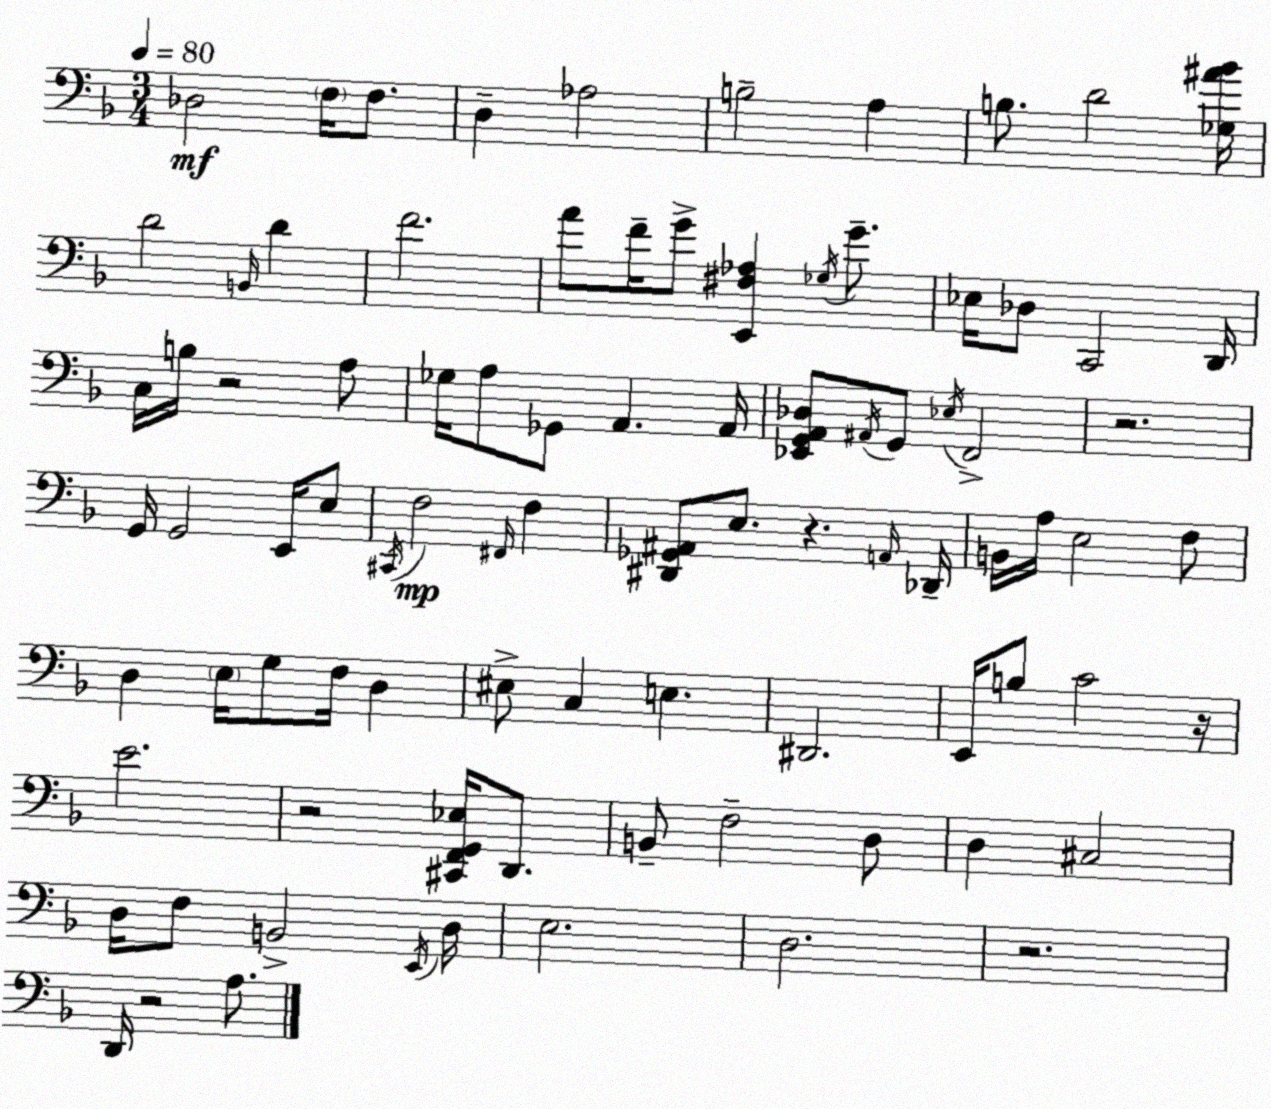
X:1
T:
M:3/4
L:1/8
Q:1/4=80
K:Dm clef=bass
!mf!_D,4 F,/2 F,3/2 | !tenuto!D,2 _A,4 | !tenuto!=B,4 A,2 | =B,3/2 D4 [_G,^A_B]/2 |
D4 {=B,,/2} D2 | F6 | A !tenuto!F/2 !accent!G [E,,^F,_A,]2 {/_G,/2} !tenuto!=G3/2 | _E,/2 _D, C,,4 =D,,/2 |
C,/2 =B,/2 z4 A, | _G,/2 A, _G,, A,,3 A,,/2 | [_E,,G,,A,,_D,] {/^A,,/2} G,, {/_E,/2} !accent!F,,4 | z6 |
G,,/2 G,,4 E,,/2 E, | {/^C,,/2} !mp!F,4 {^F,,/2} =F,2 | [^D,,_G,,^A,,] E,3/2 z3 {=A,,/2} !tenuto!_D,,/2 | =B,,/2 A,/2 E,4 F, |
D,2 E,/2 G, F,/2 D,2 | !accent!^E, C,2 =E,3 | ^D,,6 | E,,/2 =B, C4 z/2 |
E6 | z4 [^C,,F,,G,,_E,]/2 D,,3/2 | !tenuto!=B,, !tenuto!F,4 D, | D,2 ^C,4 |
D,/2 F, !accent!=B,,4 {/E,,/2} D,/2 | E,6 | D,6 | z6 |
D,,/2 z4 A,3/2 |]